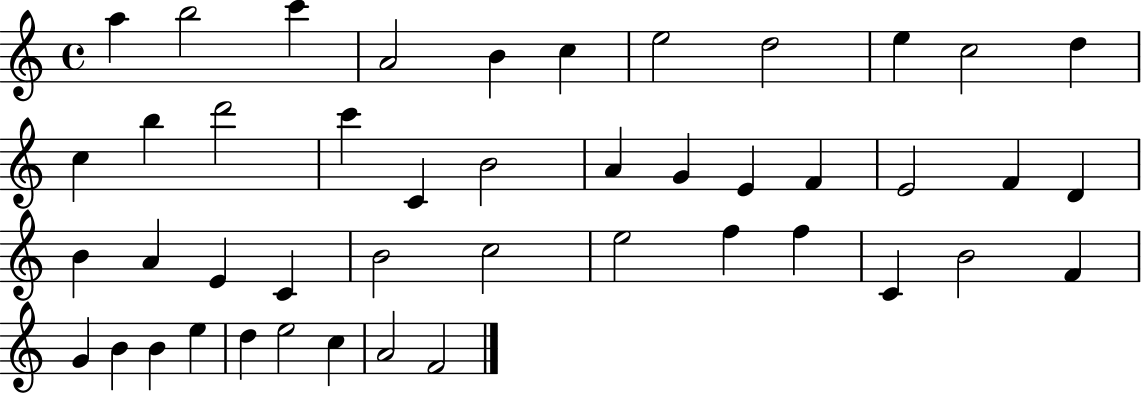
X:1
T:
M:C
L:1/8
K:C
a2 b4 c'2 | A4 B2 c2 | e4 d4 | e2 c4 d2 |
c2 b2 d'4 | c'2 C2 B4 | A2 G2 E2 F2 | E4 F2 D2 |
B2 A2 E2 C2 | B4 c4 | e4 f2 f2 | C2 B4 F2 |
G2 B2 B2 e2 | d2 e4 c2 | A4 F4 |]